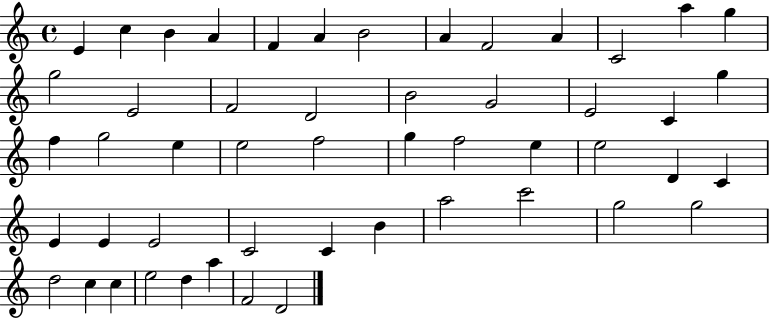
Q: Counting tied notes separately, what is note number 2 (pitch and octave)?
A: C5